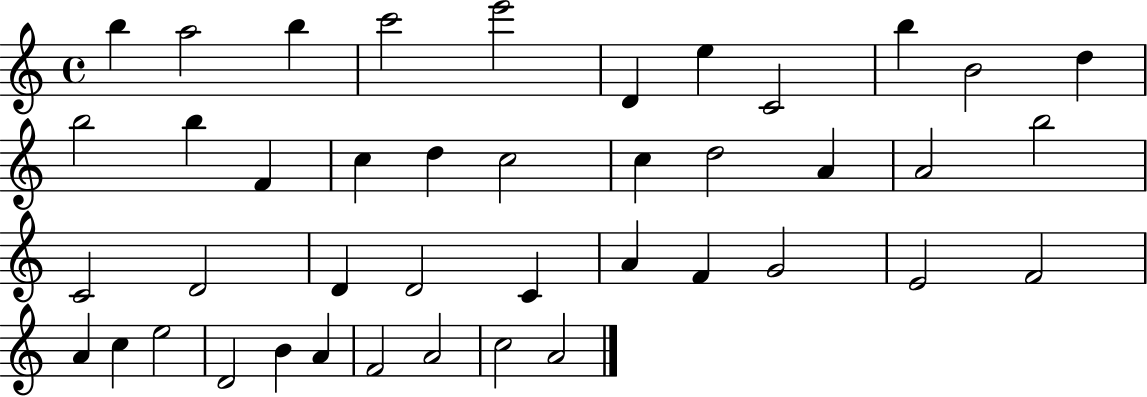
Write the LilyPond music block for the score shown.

{
  \clef treble
  \time 4/4
  \defaultTimeSignature
  \key c \major
  b''4 a''2 b''4 | c'''2 e'''2 | d'4 e''4 c'2 | b''4 b'2 d''4 | \break b''2 b''4 f'4 | c''4 d''4 c''2 | c''4 d''2 a'4 | a'2 b''2 | \break c'2 d'2 | d'4 d'2 c'4 | a'4 f'4 g'2 | e'2 f'2 | \break a'4 c''4 e''2 | d'2 b'4 a'4 | f'2 a'2 | c''2 a'2 | \break \bar "|."
}